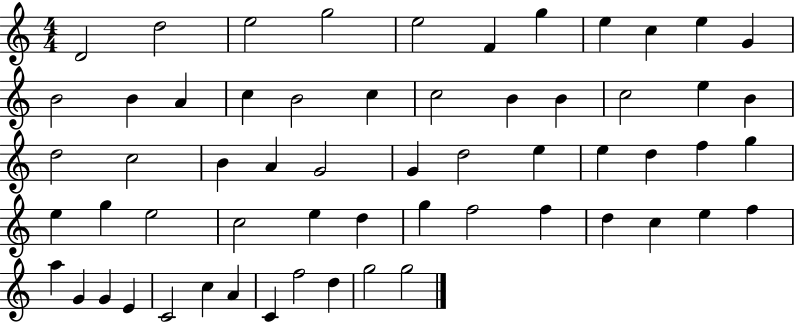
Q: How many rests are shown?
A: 0